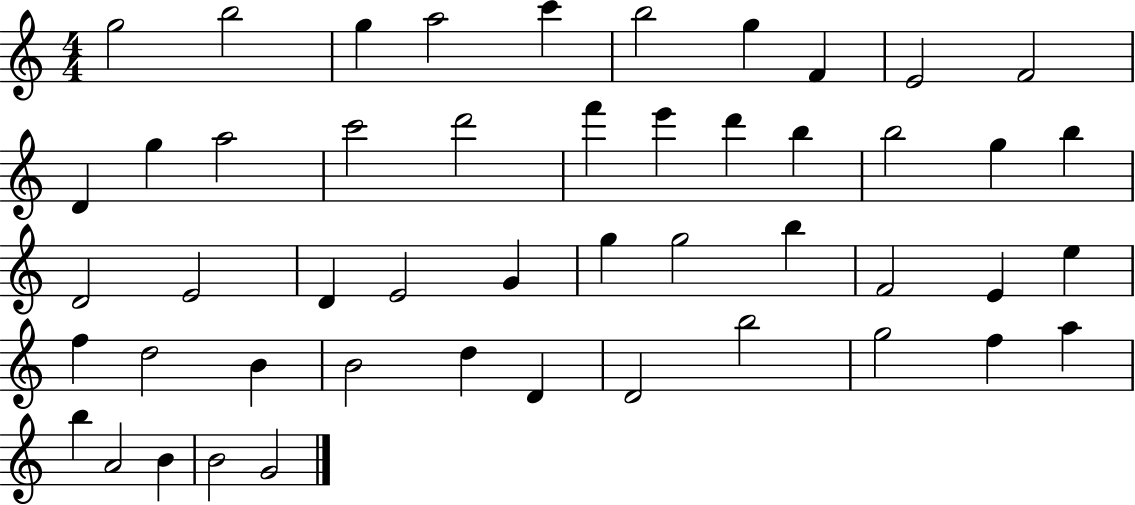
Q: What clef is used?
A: treble